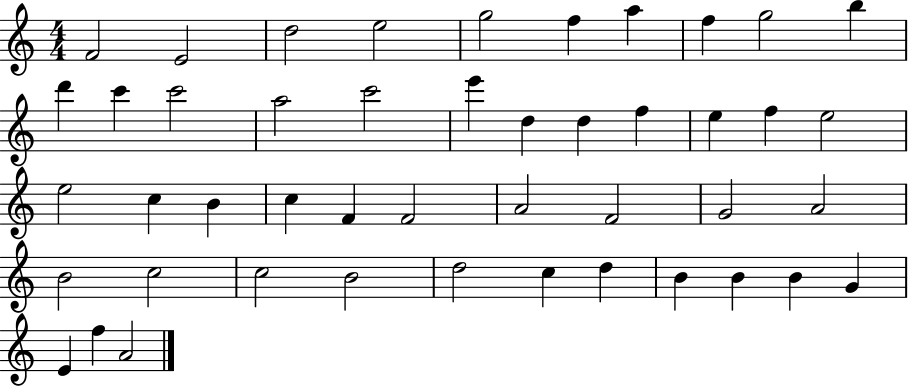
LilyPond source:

{
  \clef treble
  \numericTimeSignature
  \time 4/4
  \key c \major
  f'2 e'2 | d''2 e''2 | g''2 f''4 a''4 | f''4 g''2 b''4 | \break d'''4 c'''4 c'''2 | a''2 c'''2 | e'''4 d''4 d''4 f''4 | e''4 f''4 e''2 | \break e''2 c''4 b'4 | c''4 f'4 f'2 | a'2 f'2 | g'2 a'2 | \break b'2 c''2 | c''2 b'2 | d''2 c''4 d''4 | b'4 b'4 b'4 g'4 | \break e'4 f''4 a'2 | \bar "|."
}